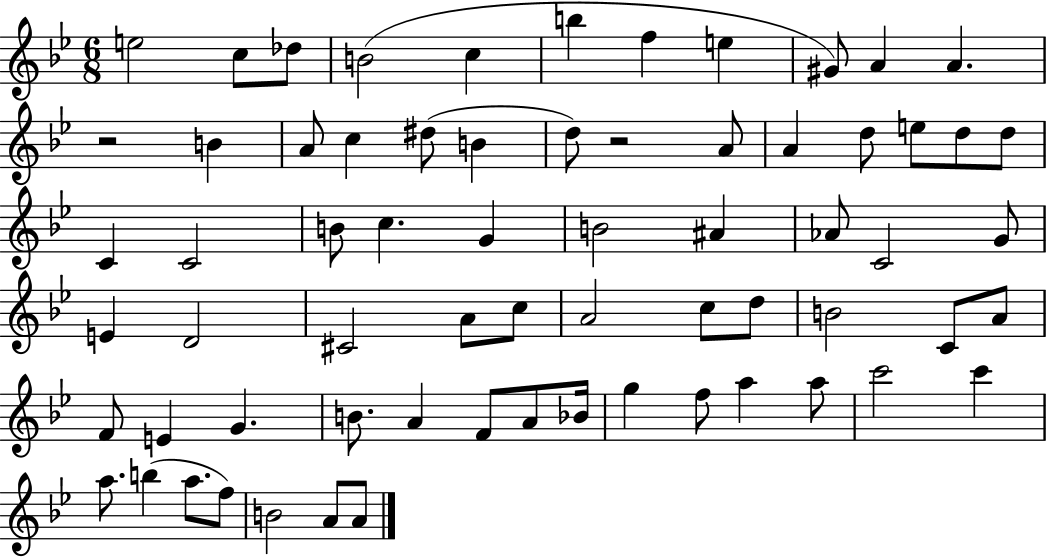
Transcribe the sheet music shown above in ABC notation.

X:1
T:
M:6/8
L:1/8
K:Bb
=e4 c _d | (=B4 c2 | =b2 f2 =e2 | ^G) A2 A3 |
z4 =B2 | A c2 (^d =B2 | d) z4 A | A2 d =e d d |
C2 C4 | =B c3 G2 | =B4 ^A2 | _A C4 G |
=E2 D4 | ^C4 A =c | A4 c d | =B4 C A |
F =E2 G3 | =B3/2 A2 F A _B/2 | g2 f a2 a | c'4 c'2 |
a3/2 (=b2 a3/2 f) | =B4 A A |]